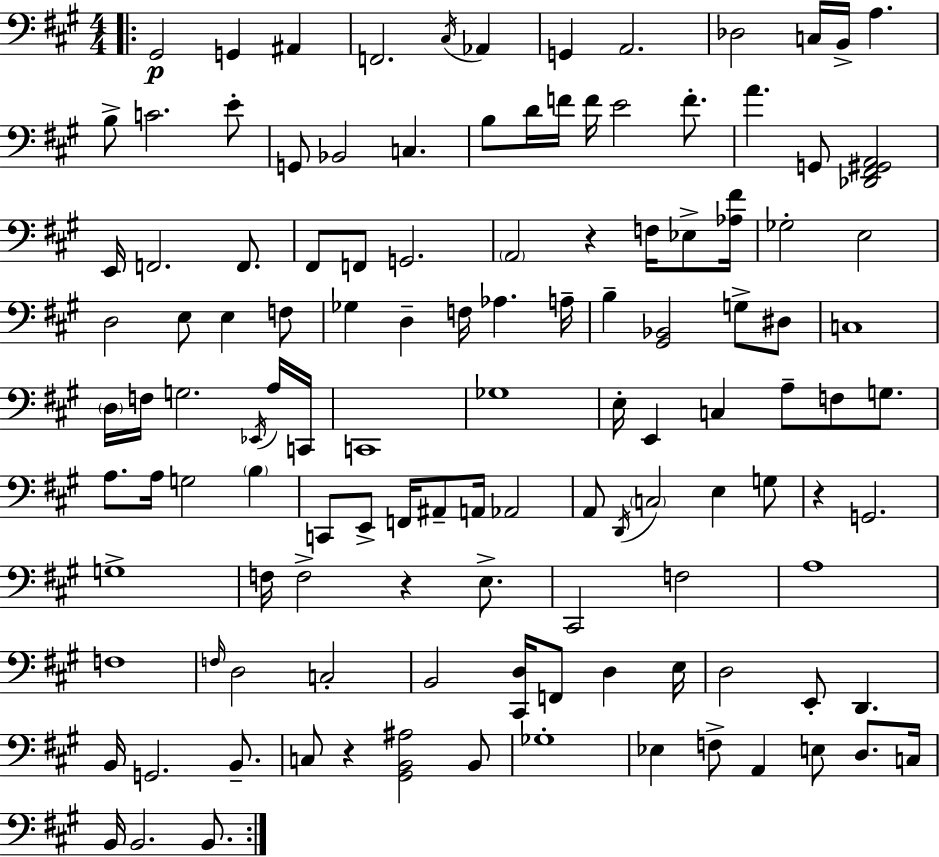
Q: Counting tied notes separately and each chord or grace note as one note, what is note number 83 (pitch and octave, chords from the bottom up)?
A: G2